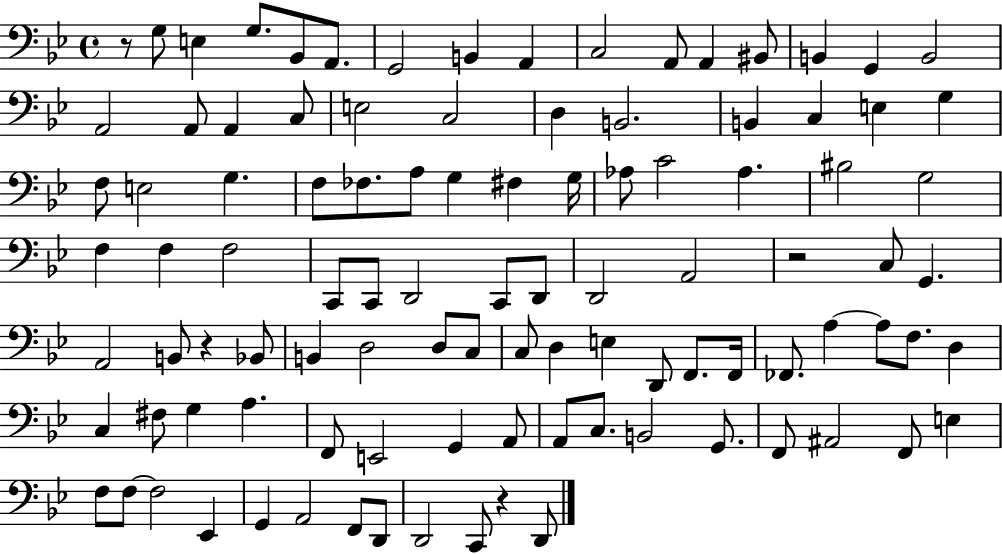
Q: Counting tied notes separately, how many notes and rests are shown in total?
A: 102